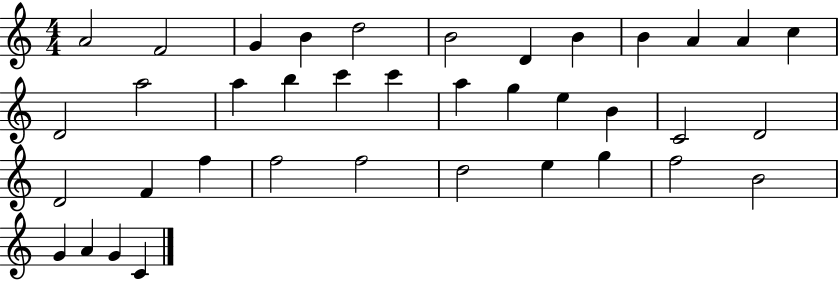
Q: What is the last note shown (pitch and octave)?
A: C4